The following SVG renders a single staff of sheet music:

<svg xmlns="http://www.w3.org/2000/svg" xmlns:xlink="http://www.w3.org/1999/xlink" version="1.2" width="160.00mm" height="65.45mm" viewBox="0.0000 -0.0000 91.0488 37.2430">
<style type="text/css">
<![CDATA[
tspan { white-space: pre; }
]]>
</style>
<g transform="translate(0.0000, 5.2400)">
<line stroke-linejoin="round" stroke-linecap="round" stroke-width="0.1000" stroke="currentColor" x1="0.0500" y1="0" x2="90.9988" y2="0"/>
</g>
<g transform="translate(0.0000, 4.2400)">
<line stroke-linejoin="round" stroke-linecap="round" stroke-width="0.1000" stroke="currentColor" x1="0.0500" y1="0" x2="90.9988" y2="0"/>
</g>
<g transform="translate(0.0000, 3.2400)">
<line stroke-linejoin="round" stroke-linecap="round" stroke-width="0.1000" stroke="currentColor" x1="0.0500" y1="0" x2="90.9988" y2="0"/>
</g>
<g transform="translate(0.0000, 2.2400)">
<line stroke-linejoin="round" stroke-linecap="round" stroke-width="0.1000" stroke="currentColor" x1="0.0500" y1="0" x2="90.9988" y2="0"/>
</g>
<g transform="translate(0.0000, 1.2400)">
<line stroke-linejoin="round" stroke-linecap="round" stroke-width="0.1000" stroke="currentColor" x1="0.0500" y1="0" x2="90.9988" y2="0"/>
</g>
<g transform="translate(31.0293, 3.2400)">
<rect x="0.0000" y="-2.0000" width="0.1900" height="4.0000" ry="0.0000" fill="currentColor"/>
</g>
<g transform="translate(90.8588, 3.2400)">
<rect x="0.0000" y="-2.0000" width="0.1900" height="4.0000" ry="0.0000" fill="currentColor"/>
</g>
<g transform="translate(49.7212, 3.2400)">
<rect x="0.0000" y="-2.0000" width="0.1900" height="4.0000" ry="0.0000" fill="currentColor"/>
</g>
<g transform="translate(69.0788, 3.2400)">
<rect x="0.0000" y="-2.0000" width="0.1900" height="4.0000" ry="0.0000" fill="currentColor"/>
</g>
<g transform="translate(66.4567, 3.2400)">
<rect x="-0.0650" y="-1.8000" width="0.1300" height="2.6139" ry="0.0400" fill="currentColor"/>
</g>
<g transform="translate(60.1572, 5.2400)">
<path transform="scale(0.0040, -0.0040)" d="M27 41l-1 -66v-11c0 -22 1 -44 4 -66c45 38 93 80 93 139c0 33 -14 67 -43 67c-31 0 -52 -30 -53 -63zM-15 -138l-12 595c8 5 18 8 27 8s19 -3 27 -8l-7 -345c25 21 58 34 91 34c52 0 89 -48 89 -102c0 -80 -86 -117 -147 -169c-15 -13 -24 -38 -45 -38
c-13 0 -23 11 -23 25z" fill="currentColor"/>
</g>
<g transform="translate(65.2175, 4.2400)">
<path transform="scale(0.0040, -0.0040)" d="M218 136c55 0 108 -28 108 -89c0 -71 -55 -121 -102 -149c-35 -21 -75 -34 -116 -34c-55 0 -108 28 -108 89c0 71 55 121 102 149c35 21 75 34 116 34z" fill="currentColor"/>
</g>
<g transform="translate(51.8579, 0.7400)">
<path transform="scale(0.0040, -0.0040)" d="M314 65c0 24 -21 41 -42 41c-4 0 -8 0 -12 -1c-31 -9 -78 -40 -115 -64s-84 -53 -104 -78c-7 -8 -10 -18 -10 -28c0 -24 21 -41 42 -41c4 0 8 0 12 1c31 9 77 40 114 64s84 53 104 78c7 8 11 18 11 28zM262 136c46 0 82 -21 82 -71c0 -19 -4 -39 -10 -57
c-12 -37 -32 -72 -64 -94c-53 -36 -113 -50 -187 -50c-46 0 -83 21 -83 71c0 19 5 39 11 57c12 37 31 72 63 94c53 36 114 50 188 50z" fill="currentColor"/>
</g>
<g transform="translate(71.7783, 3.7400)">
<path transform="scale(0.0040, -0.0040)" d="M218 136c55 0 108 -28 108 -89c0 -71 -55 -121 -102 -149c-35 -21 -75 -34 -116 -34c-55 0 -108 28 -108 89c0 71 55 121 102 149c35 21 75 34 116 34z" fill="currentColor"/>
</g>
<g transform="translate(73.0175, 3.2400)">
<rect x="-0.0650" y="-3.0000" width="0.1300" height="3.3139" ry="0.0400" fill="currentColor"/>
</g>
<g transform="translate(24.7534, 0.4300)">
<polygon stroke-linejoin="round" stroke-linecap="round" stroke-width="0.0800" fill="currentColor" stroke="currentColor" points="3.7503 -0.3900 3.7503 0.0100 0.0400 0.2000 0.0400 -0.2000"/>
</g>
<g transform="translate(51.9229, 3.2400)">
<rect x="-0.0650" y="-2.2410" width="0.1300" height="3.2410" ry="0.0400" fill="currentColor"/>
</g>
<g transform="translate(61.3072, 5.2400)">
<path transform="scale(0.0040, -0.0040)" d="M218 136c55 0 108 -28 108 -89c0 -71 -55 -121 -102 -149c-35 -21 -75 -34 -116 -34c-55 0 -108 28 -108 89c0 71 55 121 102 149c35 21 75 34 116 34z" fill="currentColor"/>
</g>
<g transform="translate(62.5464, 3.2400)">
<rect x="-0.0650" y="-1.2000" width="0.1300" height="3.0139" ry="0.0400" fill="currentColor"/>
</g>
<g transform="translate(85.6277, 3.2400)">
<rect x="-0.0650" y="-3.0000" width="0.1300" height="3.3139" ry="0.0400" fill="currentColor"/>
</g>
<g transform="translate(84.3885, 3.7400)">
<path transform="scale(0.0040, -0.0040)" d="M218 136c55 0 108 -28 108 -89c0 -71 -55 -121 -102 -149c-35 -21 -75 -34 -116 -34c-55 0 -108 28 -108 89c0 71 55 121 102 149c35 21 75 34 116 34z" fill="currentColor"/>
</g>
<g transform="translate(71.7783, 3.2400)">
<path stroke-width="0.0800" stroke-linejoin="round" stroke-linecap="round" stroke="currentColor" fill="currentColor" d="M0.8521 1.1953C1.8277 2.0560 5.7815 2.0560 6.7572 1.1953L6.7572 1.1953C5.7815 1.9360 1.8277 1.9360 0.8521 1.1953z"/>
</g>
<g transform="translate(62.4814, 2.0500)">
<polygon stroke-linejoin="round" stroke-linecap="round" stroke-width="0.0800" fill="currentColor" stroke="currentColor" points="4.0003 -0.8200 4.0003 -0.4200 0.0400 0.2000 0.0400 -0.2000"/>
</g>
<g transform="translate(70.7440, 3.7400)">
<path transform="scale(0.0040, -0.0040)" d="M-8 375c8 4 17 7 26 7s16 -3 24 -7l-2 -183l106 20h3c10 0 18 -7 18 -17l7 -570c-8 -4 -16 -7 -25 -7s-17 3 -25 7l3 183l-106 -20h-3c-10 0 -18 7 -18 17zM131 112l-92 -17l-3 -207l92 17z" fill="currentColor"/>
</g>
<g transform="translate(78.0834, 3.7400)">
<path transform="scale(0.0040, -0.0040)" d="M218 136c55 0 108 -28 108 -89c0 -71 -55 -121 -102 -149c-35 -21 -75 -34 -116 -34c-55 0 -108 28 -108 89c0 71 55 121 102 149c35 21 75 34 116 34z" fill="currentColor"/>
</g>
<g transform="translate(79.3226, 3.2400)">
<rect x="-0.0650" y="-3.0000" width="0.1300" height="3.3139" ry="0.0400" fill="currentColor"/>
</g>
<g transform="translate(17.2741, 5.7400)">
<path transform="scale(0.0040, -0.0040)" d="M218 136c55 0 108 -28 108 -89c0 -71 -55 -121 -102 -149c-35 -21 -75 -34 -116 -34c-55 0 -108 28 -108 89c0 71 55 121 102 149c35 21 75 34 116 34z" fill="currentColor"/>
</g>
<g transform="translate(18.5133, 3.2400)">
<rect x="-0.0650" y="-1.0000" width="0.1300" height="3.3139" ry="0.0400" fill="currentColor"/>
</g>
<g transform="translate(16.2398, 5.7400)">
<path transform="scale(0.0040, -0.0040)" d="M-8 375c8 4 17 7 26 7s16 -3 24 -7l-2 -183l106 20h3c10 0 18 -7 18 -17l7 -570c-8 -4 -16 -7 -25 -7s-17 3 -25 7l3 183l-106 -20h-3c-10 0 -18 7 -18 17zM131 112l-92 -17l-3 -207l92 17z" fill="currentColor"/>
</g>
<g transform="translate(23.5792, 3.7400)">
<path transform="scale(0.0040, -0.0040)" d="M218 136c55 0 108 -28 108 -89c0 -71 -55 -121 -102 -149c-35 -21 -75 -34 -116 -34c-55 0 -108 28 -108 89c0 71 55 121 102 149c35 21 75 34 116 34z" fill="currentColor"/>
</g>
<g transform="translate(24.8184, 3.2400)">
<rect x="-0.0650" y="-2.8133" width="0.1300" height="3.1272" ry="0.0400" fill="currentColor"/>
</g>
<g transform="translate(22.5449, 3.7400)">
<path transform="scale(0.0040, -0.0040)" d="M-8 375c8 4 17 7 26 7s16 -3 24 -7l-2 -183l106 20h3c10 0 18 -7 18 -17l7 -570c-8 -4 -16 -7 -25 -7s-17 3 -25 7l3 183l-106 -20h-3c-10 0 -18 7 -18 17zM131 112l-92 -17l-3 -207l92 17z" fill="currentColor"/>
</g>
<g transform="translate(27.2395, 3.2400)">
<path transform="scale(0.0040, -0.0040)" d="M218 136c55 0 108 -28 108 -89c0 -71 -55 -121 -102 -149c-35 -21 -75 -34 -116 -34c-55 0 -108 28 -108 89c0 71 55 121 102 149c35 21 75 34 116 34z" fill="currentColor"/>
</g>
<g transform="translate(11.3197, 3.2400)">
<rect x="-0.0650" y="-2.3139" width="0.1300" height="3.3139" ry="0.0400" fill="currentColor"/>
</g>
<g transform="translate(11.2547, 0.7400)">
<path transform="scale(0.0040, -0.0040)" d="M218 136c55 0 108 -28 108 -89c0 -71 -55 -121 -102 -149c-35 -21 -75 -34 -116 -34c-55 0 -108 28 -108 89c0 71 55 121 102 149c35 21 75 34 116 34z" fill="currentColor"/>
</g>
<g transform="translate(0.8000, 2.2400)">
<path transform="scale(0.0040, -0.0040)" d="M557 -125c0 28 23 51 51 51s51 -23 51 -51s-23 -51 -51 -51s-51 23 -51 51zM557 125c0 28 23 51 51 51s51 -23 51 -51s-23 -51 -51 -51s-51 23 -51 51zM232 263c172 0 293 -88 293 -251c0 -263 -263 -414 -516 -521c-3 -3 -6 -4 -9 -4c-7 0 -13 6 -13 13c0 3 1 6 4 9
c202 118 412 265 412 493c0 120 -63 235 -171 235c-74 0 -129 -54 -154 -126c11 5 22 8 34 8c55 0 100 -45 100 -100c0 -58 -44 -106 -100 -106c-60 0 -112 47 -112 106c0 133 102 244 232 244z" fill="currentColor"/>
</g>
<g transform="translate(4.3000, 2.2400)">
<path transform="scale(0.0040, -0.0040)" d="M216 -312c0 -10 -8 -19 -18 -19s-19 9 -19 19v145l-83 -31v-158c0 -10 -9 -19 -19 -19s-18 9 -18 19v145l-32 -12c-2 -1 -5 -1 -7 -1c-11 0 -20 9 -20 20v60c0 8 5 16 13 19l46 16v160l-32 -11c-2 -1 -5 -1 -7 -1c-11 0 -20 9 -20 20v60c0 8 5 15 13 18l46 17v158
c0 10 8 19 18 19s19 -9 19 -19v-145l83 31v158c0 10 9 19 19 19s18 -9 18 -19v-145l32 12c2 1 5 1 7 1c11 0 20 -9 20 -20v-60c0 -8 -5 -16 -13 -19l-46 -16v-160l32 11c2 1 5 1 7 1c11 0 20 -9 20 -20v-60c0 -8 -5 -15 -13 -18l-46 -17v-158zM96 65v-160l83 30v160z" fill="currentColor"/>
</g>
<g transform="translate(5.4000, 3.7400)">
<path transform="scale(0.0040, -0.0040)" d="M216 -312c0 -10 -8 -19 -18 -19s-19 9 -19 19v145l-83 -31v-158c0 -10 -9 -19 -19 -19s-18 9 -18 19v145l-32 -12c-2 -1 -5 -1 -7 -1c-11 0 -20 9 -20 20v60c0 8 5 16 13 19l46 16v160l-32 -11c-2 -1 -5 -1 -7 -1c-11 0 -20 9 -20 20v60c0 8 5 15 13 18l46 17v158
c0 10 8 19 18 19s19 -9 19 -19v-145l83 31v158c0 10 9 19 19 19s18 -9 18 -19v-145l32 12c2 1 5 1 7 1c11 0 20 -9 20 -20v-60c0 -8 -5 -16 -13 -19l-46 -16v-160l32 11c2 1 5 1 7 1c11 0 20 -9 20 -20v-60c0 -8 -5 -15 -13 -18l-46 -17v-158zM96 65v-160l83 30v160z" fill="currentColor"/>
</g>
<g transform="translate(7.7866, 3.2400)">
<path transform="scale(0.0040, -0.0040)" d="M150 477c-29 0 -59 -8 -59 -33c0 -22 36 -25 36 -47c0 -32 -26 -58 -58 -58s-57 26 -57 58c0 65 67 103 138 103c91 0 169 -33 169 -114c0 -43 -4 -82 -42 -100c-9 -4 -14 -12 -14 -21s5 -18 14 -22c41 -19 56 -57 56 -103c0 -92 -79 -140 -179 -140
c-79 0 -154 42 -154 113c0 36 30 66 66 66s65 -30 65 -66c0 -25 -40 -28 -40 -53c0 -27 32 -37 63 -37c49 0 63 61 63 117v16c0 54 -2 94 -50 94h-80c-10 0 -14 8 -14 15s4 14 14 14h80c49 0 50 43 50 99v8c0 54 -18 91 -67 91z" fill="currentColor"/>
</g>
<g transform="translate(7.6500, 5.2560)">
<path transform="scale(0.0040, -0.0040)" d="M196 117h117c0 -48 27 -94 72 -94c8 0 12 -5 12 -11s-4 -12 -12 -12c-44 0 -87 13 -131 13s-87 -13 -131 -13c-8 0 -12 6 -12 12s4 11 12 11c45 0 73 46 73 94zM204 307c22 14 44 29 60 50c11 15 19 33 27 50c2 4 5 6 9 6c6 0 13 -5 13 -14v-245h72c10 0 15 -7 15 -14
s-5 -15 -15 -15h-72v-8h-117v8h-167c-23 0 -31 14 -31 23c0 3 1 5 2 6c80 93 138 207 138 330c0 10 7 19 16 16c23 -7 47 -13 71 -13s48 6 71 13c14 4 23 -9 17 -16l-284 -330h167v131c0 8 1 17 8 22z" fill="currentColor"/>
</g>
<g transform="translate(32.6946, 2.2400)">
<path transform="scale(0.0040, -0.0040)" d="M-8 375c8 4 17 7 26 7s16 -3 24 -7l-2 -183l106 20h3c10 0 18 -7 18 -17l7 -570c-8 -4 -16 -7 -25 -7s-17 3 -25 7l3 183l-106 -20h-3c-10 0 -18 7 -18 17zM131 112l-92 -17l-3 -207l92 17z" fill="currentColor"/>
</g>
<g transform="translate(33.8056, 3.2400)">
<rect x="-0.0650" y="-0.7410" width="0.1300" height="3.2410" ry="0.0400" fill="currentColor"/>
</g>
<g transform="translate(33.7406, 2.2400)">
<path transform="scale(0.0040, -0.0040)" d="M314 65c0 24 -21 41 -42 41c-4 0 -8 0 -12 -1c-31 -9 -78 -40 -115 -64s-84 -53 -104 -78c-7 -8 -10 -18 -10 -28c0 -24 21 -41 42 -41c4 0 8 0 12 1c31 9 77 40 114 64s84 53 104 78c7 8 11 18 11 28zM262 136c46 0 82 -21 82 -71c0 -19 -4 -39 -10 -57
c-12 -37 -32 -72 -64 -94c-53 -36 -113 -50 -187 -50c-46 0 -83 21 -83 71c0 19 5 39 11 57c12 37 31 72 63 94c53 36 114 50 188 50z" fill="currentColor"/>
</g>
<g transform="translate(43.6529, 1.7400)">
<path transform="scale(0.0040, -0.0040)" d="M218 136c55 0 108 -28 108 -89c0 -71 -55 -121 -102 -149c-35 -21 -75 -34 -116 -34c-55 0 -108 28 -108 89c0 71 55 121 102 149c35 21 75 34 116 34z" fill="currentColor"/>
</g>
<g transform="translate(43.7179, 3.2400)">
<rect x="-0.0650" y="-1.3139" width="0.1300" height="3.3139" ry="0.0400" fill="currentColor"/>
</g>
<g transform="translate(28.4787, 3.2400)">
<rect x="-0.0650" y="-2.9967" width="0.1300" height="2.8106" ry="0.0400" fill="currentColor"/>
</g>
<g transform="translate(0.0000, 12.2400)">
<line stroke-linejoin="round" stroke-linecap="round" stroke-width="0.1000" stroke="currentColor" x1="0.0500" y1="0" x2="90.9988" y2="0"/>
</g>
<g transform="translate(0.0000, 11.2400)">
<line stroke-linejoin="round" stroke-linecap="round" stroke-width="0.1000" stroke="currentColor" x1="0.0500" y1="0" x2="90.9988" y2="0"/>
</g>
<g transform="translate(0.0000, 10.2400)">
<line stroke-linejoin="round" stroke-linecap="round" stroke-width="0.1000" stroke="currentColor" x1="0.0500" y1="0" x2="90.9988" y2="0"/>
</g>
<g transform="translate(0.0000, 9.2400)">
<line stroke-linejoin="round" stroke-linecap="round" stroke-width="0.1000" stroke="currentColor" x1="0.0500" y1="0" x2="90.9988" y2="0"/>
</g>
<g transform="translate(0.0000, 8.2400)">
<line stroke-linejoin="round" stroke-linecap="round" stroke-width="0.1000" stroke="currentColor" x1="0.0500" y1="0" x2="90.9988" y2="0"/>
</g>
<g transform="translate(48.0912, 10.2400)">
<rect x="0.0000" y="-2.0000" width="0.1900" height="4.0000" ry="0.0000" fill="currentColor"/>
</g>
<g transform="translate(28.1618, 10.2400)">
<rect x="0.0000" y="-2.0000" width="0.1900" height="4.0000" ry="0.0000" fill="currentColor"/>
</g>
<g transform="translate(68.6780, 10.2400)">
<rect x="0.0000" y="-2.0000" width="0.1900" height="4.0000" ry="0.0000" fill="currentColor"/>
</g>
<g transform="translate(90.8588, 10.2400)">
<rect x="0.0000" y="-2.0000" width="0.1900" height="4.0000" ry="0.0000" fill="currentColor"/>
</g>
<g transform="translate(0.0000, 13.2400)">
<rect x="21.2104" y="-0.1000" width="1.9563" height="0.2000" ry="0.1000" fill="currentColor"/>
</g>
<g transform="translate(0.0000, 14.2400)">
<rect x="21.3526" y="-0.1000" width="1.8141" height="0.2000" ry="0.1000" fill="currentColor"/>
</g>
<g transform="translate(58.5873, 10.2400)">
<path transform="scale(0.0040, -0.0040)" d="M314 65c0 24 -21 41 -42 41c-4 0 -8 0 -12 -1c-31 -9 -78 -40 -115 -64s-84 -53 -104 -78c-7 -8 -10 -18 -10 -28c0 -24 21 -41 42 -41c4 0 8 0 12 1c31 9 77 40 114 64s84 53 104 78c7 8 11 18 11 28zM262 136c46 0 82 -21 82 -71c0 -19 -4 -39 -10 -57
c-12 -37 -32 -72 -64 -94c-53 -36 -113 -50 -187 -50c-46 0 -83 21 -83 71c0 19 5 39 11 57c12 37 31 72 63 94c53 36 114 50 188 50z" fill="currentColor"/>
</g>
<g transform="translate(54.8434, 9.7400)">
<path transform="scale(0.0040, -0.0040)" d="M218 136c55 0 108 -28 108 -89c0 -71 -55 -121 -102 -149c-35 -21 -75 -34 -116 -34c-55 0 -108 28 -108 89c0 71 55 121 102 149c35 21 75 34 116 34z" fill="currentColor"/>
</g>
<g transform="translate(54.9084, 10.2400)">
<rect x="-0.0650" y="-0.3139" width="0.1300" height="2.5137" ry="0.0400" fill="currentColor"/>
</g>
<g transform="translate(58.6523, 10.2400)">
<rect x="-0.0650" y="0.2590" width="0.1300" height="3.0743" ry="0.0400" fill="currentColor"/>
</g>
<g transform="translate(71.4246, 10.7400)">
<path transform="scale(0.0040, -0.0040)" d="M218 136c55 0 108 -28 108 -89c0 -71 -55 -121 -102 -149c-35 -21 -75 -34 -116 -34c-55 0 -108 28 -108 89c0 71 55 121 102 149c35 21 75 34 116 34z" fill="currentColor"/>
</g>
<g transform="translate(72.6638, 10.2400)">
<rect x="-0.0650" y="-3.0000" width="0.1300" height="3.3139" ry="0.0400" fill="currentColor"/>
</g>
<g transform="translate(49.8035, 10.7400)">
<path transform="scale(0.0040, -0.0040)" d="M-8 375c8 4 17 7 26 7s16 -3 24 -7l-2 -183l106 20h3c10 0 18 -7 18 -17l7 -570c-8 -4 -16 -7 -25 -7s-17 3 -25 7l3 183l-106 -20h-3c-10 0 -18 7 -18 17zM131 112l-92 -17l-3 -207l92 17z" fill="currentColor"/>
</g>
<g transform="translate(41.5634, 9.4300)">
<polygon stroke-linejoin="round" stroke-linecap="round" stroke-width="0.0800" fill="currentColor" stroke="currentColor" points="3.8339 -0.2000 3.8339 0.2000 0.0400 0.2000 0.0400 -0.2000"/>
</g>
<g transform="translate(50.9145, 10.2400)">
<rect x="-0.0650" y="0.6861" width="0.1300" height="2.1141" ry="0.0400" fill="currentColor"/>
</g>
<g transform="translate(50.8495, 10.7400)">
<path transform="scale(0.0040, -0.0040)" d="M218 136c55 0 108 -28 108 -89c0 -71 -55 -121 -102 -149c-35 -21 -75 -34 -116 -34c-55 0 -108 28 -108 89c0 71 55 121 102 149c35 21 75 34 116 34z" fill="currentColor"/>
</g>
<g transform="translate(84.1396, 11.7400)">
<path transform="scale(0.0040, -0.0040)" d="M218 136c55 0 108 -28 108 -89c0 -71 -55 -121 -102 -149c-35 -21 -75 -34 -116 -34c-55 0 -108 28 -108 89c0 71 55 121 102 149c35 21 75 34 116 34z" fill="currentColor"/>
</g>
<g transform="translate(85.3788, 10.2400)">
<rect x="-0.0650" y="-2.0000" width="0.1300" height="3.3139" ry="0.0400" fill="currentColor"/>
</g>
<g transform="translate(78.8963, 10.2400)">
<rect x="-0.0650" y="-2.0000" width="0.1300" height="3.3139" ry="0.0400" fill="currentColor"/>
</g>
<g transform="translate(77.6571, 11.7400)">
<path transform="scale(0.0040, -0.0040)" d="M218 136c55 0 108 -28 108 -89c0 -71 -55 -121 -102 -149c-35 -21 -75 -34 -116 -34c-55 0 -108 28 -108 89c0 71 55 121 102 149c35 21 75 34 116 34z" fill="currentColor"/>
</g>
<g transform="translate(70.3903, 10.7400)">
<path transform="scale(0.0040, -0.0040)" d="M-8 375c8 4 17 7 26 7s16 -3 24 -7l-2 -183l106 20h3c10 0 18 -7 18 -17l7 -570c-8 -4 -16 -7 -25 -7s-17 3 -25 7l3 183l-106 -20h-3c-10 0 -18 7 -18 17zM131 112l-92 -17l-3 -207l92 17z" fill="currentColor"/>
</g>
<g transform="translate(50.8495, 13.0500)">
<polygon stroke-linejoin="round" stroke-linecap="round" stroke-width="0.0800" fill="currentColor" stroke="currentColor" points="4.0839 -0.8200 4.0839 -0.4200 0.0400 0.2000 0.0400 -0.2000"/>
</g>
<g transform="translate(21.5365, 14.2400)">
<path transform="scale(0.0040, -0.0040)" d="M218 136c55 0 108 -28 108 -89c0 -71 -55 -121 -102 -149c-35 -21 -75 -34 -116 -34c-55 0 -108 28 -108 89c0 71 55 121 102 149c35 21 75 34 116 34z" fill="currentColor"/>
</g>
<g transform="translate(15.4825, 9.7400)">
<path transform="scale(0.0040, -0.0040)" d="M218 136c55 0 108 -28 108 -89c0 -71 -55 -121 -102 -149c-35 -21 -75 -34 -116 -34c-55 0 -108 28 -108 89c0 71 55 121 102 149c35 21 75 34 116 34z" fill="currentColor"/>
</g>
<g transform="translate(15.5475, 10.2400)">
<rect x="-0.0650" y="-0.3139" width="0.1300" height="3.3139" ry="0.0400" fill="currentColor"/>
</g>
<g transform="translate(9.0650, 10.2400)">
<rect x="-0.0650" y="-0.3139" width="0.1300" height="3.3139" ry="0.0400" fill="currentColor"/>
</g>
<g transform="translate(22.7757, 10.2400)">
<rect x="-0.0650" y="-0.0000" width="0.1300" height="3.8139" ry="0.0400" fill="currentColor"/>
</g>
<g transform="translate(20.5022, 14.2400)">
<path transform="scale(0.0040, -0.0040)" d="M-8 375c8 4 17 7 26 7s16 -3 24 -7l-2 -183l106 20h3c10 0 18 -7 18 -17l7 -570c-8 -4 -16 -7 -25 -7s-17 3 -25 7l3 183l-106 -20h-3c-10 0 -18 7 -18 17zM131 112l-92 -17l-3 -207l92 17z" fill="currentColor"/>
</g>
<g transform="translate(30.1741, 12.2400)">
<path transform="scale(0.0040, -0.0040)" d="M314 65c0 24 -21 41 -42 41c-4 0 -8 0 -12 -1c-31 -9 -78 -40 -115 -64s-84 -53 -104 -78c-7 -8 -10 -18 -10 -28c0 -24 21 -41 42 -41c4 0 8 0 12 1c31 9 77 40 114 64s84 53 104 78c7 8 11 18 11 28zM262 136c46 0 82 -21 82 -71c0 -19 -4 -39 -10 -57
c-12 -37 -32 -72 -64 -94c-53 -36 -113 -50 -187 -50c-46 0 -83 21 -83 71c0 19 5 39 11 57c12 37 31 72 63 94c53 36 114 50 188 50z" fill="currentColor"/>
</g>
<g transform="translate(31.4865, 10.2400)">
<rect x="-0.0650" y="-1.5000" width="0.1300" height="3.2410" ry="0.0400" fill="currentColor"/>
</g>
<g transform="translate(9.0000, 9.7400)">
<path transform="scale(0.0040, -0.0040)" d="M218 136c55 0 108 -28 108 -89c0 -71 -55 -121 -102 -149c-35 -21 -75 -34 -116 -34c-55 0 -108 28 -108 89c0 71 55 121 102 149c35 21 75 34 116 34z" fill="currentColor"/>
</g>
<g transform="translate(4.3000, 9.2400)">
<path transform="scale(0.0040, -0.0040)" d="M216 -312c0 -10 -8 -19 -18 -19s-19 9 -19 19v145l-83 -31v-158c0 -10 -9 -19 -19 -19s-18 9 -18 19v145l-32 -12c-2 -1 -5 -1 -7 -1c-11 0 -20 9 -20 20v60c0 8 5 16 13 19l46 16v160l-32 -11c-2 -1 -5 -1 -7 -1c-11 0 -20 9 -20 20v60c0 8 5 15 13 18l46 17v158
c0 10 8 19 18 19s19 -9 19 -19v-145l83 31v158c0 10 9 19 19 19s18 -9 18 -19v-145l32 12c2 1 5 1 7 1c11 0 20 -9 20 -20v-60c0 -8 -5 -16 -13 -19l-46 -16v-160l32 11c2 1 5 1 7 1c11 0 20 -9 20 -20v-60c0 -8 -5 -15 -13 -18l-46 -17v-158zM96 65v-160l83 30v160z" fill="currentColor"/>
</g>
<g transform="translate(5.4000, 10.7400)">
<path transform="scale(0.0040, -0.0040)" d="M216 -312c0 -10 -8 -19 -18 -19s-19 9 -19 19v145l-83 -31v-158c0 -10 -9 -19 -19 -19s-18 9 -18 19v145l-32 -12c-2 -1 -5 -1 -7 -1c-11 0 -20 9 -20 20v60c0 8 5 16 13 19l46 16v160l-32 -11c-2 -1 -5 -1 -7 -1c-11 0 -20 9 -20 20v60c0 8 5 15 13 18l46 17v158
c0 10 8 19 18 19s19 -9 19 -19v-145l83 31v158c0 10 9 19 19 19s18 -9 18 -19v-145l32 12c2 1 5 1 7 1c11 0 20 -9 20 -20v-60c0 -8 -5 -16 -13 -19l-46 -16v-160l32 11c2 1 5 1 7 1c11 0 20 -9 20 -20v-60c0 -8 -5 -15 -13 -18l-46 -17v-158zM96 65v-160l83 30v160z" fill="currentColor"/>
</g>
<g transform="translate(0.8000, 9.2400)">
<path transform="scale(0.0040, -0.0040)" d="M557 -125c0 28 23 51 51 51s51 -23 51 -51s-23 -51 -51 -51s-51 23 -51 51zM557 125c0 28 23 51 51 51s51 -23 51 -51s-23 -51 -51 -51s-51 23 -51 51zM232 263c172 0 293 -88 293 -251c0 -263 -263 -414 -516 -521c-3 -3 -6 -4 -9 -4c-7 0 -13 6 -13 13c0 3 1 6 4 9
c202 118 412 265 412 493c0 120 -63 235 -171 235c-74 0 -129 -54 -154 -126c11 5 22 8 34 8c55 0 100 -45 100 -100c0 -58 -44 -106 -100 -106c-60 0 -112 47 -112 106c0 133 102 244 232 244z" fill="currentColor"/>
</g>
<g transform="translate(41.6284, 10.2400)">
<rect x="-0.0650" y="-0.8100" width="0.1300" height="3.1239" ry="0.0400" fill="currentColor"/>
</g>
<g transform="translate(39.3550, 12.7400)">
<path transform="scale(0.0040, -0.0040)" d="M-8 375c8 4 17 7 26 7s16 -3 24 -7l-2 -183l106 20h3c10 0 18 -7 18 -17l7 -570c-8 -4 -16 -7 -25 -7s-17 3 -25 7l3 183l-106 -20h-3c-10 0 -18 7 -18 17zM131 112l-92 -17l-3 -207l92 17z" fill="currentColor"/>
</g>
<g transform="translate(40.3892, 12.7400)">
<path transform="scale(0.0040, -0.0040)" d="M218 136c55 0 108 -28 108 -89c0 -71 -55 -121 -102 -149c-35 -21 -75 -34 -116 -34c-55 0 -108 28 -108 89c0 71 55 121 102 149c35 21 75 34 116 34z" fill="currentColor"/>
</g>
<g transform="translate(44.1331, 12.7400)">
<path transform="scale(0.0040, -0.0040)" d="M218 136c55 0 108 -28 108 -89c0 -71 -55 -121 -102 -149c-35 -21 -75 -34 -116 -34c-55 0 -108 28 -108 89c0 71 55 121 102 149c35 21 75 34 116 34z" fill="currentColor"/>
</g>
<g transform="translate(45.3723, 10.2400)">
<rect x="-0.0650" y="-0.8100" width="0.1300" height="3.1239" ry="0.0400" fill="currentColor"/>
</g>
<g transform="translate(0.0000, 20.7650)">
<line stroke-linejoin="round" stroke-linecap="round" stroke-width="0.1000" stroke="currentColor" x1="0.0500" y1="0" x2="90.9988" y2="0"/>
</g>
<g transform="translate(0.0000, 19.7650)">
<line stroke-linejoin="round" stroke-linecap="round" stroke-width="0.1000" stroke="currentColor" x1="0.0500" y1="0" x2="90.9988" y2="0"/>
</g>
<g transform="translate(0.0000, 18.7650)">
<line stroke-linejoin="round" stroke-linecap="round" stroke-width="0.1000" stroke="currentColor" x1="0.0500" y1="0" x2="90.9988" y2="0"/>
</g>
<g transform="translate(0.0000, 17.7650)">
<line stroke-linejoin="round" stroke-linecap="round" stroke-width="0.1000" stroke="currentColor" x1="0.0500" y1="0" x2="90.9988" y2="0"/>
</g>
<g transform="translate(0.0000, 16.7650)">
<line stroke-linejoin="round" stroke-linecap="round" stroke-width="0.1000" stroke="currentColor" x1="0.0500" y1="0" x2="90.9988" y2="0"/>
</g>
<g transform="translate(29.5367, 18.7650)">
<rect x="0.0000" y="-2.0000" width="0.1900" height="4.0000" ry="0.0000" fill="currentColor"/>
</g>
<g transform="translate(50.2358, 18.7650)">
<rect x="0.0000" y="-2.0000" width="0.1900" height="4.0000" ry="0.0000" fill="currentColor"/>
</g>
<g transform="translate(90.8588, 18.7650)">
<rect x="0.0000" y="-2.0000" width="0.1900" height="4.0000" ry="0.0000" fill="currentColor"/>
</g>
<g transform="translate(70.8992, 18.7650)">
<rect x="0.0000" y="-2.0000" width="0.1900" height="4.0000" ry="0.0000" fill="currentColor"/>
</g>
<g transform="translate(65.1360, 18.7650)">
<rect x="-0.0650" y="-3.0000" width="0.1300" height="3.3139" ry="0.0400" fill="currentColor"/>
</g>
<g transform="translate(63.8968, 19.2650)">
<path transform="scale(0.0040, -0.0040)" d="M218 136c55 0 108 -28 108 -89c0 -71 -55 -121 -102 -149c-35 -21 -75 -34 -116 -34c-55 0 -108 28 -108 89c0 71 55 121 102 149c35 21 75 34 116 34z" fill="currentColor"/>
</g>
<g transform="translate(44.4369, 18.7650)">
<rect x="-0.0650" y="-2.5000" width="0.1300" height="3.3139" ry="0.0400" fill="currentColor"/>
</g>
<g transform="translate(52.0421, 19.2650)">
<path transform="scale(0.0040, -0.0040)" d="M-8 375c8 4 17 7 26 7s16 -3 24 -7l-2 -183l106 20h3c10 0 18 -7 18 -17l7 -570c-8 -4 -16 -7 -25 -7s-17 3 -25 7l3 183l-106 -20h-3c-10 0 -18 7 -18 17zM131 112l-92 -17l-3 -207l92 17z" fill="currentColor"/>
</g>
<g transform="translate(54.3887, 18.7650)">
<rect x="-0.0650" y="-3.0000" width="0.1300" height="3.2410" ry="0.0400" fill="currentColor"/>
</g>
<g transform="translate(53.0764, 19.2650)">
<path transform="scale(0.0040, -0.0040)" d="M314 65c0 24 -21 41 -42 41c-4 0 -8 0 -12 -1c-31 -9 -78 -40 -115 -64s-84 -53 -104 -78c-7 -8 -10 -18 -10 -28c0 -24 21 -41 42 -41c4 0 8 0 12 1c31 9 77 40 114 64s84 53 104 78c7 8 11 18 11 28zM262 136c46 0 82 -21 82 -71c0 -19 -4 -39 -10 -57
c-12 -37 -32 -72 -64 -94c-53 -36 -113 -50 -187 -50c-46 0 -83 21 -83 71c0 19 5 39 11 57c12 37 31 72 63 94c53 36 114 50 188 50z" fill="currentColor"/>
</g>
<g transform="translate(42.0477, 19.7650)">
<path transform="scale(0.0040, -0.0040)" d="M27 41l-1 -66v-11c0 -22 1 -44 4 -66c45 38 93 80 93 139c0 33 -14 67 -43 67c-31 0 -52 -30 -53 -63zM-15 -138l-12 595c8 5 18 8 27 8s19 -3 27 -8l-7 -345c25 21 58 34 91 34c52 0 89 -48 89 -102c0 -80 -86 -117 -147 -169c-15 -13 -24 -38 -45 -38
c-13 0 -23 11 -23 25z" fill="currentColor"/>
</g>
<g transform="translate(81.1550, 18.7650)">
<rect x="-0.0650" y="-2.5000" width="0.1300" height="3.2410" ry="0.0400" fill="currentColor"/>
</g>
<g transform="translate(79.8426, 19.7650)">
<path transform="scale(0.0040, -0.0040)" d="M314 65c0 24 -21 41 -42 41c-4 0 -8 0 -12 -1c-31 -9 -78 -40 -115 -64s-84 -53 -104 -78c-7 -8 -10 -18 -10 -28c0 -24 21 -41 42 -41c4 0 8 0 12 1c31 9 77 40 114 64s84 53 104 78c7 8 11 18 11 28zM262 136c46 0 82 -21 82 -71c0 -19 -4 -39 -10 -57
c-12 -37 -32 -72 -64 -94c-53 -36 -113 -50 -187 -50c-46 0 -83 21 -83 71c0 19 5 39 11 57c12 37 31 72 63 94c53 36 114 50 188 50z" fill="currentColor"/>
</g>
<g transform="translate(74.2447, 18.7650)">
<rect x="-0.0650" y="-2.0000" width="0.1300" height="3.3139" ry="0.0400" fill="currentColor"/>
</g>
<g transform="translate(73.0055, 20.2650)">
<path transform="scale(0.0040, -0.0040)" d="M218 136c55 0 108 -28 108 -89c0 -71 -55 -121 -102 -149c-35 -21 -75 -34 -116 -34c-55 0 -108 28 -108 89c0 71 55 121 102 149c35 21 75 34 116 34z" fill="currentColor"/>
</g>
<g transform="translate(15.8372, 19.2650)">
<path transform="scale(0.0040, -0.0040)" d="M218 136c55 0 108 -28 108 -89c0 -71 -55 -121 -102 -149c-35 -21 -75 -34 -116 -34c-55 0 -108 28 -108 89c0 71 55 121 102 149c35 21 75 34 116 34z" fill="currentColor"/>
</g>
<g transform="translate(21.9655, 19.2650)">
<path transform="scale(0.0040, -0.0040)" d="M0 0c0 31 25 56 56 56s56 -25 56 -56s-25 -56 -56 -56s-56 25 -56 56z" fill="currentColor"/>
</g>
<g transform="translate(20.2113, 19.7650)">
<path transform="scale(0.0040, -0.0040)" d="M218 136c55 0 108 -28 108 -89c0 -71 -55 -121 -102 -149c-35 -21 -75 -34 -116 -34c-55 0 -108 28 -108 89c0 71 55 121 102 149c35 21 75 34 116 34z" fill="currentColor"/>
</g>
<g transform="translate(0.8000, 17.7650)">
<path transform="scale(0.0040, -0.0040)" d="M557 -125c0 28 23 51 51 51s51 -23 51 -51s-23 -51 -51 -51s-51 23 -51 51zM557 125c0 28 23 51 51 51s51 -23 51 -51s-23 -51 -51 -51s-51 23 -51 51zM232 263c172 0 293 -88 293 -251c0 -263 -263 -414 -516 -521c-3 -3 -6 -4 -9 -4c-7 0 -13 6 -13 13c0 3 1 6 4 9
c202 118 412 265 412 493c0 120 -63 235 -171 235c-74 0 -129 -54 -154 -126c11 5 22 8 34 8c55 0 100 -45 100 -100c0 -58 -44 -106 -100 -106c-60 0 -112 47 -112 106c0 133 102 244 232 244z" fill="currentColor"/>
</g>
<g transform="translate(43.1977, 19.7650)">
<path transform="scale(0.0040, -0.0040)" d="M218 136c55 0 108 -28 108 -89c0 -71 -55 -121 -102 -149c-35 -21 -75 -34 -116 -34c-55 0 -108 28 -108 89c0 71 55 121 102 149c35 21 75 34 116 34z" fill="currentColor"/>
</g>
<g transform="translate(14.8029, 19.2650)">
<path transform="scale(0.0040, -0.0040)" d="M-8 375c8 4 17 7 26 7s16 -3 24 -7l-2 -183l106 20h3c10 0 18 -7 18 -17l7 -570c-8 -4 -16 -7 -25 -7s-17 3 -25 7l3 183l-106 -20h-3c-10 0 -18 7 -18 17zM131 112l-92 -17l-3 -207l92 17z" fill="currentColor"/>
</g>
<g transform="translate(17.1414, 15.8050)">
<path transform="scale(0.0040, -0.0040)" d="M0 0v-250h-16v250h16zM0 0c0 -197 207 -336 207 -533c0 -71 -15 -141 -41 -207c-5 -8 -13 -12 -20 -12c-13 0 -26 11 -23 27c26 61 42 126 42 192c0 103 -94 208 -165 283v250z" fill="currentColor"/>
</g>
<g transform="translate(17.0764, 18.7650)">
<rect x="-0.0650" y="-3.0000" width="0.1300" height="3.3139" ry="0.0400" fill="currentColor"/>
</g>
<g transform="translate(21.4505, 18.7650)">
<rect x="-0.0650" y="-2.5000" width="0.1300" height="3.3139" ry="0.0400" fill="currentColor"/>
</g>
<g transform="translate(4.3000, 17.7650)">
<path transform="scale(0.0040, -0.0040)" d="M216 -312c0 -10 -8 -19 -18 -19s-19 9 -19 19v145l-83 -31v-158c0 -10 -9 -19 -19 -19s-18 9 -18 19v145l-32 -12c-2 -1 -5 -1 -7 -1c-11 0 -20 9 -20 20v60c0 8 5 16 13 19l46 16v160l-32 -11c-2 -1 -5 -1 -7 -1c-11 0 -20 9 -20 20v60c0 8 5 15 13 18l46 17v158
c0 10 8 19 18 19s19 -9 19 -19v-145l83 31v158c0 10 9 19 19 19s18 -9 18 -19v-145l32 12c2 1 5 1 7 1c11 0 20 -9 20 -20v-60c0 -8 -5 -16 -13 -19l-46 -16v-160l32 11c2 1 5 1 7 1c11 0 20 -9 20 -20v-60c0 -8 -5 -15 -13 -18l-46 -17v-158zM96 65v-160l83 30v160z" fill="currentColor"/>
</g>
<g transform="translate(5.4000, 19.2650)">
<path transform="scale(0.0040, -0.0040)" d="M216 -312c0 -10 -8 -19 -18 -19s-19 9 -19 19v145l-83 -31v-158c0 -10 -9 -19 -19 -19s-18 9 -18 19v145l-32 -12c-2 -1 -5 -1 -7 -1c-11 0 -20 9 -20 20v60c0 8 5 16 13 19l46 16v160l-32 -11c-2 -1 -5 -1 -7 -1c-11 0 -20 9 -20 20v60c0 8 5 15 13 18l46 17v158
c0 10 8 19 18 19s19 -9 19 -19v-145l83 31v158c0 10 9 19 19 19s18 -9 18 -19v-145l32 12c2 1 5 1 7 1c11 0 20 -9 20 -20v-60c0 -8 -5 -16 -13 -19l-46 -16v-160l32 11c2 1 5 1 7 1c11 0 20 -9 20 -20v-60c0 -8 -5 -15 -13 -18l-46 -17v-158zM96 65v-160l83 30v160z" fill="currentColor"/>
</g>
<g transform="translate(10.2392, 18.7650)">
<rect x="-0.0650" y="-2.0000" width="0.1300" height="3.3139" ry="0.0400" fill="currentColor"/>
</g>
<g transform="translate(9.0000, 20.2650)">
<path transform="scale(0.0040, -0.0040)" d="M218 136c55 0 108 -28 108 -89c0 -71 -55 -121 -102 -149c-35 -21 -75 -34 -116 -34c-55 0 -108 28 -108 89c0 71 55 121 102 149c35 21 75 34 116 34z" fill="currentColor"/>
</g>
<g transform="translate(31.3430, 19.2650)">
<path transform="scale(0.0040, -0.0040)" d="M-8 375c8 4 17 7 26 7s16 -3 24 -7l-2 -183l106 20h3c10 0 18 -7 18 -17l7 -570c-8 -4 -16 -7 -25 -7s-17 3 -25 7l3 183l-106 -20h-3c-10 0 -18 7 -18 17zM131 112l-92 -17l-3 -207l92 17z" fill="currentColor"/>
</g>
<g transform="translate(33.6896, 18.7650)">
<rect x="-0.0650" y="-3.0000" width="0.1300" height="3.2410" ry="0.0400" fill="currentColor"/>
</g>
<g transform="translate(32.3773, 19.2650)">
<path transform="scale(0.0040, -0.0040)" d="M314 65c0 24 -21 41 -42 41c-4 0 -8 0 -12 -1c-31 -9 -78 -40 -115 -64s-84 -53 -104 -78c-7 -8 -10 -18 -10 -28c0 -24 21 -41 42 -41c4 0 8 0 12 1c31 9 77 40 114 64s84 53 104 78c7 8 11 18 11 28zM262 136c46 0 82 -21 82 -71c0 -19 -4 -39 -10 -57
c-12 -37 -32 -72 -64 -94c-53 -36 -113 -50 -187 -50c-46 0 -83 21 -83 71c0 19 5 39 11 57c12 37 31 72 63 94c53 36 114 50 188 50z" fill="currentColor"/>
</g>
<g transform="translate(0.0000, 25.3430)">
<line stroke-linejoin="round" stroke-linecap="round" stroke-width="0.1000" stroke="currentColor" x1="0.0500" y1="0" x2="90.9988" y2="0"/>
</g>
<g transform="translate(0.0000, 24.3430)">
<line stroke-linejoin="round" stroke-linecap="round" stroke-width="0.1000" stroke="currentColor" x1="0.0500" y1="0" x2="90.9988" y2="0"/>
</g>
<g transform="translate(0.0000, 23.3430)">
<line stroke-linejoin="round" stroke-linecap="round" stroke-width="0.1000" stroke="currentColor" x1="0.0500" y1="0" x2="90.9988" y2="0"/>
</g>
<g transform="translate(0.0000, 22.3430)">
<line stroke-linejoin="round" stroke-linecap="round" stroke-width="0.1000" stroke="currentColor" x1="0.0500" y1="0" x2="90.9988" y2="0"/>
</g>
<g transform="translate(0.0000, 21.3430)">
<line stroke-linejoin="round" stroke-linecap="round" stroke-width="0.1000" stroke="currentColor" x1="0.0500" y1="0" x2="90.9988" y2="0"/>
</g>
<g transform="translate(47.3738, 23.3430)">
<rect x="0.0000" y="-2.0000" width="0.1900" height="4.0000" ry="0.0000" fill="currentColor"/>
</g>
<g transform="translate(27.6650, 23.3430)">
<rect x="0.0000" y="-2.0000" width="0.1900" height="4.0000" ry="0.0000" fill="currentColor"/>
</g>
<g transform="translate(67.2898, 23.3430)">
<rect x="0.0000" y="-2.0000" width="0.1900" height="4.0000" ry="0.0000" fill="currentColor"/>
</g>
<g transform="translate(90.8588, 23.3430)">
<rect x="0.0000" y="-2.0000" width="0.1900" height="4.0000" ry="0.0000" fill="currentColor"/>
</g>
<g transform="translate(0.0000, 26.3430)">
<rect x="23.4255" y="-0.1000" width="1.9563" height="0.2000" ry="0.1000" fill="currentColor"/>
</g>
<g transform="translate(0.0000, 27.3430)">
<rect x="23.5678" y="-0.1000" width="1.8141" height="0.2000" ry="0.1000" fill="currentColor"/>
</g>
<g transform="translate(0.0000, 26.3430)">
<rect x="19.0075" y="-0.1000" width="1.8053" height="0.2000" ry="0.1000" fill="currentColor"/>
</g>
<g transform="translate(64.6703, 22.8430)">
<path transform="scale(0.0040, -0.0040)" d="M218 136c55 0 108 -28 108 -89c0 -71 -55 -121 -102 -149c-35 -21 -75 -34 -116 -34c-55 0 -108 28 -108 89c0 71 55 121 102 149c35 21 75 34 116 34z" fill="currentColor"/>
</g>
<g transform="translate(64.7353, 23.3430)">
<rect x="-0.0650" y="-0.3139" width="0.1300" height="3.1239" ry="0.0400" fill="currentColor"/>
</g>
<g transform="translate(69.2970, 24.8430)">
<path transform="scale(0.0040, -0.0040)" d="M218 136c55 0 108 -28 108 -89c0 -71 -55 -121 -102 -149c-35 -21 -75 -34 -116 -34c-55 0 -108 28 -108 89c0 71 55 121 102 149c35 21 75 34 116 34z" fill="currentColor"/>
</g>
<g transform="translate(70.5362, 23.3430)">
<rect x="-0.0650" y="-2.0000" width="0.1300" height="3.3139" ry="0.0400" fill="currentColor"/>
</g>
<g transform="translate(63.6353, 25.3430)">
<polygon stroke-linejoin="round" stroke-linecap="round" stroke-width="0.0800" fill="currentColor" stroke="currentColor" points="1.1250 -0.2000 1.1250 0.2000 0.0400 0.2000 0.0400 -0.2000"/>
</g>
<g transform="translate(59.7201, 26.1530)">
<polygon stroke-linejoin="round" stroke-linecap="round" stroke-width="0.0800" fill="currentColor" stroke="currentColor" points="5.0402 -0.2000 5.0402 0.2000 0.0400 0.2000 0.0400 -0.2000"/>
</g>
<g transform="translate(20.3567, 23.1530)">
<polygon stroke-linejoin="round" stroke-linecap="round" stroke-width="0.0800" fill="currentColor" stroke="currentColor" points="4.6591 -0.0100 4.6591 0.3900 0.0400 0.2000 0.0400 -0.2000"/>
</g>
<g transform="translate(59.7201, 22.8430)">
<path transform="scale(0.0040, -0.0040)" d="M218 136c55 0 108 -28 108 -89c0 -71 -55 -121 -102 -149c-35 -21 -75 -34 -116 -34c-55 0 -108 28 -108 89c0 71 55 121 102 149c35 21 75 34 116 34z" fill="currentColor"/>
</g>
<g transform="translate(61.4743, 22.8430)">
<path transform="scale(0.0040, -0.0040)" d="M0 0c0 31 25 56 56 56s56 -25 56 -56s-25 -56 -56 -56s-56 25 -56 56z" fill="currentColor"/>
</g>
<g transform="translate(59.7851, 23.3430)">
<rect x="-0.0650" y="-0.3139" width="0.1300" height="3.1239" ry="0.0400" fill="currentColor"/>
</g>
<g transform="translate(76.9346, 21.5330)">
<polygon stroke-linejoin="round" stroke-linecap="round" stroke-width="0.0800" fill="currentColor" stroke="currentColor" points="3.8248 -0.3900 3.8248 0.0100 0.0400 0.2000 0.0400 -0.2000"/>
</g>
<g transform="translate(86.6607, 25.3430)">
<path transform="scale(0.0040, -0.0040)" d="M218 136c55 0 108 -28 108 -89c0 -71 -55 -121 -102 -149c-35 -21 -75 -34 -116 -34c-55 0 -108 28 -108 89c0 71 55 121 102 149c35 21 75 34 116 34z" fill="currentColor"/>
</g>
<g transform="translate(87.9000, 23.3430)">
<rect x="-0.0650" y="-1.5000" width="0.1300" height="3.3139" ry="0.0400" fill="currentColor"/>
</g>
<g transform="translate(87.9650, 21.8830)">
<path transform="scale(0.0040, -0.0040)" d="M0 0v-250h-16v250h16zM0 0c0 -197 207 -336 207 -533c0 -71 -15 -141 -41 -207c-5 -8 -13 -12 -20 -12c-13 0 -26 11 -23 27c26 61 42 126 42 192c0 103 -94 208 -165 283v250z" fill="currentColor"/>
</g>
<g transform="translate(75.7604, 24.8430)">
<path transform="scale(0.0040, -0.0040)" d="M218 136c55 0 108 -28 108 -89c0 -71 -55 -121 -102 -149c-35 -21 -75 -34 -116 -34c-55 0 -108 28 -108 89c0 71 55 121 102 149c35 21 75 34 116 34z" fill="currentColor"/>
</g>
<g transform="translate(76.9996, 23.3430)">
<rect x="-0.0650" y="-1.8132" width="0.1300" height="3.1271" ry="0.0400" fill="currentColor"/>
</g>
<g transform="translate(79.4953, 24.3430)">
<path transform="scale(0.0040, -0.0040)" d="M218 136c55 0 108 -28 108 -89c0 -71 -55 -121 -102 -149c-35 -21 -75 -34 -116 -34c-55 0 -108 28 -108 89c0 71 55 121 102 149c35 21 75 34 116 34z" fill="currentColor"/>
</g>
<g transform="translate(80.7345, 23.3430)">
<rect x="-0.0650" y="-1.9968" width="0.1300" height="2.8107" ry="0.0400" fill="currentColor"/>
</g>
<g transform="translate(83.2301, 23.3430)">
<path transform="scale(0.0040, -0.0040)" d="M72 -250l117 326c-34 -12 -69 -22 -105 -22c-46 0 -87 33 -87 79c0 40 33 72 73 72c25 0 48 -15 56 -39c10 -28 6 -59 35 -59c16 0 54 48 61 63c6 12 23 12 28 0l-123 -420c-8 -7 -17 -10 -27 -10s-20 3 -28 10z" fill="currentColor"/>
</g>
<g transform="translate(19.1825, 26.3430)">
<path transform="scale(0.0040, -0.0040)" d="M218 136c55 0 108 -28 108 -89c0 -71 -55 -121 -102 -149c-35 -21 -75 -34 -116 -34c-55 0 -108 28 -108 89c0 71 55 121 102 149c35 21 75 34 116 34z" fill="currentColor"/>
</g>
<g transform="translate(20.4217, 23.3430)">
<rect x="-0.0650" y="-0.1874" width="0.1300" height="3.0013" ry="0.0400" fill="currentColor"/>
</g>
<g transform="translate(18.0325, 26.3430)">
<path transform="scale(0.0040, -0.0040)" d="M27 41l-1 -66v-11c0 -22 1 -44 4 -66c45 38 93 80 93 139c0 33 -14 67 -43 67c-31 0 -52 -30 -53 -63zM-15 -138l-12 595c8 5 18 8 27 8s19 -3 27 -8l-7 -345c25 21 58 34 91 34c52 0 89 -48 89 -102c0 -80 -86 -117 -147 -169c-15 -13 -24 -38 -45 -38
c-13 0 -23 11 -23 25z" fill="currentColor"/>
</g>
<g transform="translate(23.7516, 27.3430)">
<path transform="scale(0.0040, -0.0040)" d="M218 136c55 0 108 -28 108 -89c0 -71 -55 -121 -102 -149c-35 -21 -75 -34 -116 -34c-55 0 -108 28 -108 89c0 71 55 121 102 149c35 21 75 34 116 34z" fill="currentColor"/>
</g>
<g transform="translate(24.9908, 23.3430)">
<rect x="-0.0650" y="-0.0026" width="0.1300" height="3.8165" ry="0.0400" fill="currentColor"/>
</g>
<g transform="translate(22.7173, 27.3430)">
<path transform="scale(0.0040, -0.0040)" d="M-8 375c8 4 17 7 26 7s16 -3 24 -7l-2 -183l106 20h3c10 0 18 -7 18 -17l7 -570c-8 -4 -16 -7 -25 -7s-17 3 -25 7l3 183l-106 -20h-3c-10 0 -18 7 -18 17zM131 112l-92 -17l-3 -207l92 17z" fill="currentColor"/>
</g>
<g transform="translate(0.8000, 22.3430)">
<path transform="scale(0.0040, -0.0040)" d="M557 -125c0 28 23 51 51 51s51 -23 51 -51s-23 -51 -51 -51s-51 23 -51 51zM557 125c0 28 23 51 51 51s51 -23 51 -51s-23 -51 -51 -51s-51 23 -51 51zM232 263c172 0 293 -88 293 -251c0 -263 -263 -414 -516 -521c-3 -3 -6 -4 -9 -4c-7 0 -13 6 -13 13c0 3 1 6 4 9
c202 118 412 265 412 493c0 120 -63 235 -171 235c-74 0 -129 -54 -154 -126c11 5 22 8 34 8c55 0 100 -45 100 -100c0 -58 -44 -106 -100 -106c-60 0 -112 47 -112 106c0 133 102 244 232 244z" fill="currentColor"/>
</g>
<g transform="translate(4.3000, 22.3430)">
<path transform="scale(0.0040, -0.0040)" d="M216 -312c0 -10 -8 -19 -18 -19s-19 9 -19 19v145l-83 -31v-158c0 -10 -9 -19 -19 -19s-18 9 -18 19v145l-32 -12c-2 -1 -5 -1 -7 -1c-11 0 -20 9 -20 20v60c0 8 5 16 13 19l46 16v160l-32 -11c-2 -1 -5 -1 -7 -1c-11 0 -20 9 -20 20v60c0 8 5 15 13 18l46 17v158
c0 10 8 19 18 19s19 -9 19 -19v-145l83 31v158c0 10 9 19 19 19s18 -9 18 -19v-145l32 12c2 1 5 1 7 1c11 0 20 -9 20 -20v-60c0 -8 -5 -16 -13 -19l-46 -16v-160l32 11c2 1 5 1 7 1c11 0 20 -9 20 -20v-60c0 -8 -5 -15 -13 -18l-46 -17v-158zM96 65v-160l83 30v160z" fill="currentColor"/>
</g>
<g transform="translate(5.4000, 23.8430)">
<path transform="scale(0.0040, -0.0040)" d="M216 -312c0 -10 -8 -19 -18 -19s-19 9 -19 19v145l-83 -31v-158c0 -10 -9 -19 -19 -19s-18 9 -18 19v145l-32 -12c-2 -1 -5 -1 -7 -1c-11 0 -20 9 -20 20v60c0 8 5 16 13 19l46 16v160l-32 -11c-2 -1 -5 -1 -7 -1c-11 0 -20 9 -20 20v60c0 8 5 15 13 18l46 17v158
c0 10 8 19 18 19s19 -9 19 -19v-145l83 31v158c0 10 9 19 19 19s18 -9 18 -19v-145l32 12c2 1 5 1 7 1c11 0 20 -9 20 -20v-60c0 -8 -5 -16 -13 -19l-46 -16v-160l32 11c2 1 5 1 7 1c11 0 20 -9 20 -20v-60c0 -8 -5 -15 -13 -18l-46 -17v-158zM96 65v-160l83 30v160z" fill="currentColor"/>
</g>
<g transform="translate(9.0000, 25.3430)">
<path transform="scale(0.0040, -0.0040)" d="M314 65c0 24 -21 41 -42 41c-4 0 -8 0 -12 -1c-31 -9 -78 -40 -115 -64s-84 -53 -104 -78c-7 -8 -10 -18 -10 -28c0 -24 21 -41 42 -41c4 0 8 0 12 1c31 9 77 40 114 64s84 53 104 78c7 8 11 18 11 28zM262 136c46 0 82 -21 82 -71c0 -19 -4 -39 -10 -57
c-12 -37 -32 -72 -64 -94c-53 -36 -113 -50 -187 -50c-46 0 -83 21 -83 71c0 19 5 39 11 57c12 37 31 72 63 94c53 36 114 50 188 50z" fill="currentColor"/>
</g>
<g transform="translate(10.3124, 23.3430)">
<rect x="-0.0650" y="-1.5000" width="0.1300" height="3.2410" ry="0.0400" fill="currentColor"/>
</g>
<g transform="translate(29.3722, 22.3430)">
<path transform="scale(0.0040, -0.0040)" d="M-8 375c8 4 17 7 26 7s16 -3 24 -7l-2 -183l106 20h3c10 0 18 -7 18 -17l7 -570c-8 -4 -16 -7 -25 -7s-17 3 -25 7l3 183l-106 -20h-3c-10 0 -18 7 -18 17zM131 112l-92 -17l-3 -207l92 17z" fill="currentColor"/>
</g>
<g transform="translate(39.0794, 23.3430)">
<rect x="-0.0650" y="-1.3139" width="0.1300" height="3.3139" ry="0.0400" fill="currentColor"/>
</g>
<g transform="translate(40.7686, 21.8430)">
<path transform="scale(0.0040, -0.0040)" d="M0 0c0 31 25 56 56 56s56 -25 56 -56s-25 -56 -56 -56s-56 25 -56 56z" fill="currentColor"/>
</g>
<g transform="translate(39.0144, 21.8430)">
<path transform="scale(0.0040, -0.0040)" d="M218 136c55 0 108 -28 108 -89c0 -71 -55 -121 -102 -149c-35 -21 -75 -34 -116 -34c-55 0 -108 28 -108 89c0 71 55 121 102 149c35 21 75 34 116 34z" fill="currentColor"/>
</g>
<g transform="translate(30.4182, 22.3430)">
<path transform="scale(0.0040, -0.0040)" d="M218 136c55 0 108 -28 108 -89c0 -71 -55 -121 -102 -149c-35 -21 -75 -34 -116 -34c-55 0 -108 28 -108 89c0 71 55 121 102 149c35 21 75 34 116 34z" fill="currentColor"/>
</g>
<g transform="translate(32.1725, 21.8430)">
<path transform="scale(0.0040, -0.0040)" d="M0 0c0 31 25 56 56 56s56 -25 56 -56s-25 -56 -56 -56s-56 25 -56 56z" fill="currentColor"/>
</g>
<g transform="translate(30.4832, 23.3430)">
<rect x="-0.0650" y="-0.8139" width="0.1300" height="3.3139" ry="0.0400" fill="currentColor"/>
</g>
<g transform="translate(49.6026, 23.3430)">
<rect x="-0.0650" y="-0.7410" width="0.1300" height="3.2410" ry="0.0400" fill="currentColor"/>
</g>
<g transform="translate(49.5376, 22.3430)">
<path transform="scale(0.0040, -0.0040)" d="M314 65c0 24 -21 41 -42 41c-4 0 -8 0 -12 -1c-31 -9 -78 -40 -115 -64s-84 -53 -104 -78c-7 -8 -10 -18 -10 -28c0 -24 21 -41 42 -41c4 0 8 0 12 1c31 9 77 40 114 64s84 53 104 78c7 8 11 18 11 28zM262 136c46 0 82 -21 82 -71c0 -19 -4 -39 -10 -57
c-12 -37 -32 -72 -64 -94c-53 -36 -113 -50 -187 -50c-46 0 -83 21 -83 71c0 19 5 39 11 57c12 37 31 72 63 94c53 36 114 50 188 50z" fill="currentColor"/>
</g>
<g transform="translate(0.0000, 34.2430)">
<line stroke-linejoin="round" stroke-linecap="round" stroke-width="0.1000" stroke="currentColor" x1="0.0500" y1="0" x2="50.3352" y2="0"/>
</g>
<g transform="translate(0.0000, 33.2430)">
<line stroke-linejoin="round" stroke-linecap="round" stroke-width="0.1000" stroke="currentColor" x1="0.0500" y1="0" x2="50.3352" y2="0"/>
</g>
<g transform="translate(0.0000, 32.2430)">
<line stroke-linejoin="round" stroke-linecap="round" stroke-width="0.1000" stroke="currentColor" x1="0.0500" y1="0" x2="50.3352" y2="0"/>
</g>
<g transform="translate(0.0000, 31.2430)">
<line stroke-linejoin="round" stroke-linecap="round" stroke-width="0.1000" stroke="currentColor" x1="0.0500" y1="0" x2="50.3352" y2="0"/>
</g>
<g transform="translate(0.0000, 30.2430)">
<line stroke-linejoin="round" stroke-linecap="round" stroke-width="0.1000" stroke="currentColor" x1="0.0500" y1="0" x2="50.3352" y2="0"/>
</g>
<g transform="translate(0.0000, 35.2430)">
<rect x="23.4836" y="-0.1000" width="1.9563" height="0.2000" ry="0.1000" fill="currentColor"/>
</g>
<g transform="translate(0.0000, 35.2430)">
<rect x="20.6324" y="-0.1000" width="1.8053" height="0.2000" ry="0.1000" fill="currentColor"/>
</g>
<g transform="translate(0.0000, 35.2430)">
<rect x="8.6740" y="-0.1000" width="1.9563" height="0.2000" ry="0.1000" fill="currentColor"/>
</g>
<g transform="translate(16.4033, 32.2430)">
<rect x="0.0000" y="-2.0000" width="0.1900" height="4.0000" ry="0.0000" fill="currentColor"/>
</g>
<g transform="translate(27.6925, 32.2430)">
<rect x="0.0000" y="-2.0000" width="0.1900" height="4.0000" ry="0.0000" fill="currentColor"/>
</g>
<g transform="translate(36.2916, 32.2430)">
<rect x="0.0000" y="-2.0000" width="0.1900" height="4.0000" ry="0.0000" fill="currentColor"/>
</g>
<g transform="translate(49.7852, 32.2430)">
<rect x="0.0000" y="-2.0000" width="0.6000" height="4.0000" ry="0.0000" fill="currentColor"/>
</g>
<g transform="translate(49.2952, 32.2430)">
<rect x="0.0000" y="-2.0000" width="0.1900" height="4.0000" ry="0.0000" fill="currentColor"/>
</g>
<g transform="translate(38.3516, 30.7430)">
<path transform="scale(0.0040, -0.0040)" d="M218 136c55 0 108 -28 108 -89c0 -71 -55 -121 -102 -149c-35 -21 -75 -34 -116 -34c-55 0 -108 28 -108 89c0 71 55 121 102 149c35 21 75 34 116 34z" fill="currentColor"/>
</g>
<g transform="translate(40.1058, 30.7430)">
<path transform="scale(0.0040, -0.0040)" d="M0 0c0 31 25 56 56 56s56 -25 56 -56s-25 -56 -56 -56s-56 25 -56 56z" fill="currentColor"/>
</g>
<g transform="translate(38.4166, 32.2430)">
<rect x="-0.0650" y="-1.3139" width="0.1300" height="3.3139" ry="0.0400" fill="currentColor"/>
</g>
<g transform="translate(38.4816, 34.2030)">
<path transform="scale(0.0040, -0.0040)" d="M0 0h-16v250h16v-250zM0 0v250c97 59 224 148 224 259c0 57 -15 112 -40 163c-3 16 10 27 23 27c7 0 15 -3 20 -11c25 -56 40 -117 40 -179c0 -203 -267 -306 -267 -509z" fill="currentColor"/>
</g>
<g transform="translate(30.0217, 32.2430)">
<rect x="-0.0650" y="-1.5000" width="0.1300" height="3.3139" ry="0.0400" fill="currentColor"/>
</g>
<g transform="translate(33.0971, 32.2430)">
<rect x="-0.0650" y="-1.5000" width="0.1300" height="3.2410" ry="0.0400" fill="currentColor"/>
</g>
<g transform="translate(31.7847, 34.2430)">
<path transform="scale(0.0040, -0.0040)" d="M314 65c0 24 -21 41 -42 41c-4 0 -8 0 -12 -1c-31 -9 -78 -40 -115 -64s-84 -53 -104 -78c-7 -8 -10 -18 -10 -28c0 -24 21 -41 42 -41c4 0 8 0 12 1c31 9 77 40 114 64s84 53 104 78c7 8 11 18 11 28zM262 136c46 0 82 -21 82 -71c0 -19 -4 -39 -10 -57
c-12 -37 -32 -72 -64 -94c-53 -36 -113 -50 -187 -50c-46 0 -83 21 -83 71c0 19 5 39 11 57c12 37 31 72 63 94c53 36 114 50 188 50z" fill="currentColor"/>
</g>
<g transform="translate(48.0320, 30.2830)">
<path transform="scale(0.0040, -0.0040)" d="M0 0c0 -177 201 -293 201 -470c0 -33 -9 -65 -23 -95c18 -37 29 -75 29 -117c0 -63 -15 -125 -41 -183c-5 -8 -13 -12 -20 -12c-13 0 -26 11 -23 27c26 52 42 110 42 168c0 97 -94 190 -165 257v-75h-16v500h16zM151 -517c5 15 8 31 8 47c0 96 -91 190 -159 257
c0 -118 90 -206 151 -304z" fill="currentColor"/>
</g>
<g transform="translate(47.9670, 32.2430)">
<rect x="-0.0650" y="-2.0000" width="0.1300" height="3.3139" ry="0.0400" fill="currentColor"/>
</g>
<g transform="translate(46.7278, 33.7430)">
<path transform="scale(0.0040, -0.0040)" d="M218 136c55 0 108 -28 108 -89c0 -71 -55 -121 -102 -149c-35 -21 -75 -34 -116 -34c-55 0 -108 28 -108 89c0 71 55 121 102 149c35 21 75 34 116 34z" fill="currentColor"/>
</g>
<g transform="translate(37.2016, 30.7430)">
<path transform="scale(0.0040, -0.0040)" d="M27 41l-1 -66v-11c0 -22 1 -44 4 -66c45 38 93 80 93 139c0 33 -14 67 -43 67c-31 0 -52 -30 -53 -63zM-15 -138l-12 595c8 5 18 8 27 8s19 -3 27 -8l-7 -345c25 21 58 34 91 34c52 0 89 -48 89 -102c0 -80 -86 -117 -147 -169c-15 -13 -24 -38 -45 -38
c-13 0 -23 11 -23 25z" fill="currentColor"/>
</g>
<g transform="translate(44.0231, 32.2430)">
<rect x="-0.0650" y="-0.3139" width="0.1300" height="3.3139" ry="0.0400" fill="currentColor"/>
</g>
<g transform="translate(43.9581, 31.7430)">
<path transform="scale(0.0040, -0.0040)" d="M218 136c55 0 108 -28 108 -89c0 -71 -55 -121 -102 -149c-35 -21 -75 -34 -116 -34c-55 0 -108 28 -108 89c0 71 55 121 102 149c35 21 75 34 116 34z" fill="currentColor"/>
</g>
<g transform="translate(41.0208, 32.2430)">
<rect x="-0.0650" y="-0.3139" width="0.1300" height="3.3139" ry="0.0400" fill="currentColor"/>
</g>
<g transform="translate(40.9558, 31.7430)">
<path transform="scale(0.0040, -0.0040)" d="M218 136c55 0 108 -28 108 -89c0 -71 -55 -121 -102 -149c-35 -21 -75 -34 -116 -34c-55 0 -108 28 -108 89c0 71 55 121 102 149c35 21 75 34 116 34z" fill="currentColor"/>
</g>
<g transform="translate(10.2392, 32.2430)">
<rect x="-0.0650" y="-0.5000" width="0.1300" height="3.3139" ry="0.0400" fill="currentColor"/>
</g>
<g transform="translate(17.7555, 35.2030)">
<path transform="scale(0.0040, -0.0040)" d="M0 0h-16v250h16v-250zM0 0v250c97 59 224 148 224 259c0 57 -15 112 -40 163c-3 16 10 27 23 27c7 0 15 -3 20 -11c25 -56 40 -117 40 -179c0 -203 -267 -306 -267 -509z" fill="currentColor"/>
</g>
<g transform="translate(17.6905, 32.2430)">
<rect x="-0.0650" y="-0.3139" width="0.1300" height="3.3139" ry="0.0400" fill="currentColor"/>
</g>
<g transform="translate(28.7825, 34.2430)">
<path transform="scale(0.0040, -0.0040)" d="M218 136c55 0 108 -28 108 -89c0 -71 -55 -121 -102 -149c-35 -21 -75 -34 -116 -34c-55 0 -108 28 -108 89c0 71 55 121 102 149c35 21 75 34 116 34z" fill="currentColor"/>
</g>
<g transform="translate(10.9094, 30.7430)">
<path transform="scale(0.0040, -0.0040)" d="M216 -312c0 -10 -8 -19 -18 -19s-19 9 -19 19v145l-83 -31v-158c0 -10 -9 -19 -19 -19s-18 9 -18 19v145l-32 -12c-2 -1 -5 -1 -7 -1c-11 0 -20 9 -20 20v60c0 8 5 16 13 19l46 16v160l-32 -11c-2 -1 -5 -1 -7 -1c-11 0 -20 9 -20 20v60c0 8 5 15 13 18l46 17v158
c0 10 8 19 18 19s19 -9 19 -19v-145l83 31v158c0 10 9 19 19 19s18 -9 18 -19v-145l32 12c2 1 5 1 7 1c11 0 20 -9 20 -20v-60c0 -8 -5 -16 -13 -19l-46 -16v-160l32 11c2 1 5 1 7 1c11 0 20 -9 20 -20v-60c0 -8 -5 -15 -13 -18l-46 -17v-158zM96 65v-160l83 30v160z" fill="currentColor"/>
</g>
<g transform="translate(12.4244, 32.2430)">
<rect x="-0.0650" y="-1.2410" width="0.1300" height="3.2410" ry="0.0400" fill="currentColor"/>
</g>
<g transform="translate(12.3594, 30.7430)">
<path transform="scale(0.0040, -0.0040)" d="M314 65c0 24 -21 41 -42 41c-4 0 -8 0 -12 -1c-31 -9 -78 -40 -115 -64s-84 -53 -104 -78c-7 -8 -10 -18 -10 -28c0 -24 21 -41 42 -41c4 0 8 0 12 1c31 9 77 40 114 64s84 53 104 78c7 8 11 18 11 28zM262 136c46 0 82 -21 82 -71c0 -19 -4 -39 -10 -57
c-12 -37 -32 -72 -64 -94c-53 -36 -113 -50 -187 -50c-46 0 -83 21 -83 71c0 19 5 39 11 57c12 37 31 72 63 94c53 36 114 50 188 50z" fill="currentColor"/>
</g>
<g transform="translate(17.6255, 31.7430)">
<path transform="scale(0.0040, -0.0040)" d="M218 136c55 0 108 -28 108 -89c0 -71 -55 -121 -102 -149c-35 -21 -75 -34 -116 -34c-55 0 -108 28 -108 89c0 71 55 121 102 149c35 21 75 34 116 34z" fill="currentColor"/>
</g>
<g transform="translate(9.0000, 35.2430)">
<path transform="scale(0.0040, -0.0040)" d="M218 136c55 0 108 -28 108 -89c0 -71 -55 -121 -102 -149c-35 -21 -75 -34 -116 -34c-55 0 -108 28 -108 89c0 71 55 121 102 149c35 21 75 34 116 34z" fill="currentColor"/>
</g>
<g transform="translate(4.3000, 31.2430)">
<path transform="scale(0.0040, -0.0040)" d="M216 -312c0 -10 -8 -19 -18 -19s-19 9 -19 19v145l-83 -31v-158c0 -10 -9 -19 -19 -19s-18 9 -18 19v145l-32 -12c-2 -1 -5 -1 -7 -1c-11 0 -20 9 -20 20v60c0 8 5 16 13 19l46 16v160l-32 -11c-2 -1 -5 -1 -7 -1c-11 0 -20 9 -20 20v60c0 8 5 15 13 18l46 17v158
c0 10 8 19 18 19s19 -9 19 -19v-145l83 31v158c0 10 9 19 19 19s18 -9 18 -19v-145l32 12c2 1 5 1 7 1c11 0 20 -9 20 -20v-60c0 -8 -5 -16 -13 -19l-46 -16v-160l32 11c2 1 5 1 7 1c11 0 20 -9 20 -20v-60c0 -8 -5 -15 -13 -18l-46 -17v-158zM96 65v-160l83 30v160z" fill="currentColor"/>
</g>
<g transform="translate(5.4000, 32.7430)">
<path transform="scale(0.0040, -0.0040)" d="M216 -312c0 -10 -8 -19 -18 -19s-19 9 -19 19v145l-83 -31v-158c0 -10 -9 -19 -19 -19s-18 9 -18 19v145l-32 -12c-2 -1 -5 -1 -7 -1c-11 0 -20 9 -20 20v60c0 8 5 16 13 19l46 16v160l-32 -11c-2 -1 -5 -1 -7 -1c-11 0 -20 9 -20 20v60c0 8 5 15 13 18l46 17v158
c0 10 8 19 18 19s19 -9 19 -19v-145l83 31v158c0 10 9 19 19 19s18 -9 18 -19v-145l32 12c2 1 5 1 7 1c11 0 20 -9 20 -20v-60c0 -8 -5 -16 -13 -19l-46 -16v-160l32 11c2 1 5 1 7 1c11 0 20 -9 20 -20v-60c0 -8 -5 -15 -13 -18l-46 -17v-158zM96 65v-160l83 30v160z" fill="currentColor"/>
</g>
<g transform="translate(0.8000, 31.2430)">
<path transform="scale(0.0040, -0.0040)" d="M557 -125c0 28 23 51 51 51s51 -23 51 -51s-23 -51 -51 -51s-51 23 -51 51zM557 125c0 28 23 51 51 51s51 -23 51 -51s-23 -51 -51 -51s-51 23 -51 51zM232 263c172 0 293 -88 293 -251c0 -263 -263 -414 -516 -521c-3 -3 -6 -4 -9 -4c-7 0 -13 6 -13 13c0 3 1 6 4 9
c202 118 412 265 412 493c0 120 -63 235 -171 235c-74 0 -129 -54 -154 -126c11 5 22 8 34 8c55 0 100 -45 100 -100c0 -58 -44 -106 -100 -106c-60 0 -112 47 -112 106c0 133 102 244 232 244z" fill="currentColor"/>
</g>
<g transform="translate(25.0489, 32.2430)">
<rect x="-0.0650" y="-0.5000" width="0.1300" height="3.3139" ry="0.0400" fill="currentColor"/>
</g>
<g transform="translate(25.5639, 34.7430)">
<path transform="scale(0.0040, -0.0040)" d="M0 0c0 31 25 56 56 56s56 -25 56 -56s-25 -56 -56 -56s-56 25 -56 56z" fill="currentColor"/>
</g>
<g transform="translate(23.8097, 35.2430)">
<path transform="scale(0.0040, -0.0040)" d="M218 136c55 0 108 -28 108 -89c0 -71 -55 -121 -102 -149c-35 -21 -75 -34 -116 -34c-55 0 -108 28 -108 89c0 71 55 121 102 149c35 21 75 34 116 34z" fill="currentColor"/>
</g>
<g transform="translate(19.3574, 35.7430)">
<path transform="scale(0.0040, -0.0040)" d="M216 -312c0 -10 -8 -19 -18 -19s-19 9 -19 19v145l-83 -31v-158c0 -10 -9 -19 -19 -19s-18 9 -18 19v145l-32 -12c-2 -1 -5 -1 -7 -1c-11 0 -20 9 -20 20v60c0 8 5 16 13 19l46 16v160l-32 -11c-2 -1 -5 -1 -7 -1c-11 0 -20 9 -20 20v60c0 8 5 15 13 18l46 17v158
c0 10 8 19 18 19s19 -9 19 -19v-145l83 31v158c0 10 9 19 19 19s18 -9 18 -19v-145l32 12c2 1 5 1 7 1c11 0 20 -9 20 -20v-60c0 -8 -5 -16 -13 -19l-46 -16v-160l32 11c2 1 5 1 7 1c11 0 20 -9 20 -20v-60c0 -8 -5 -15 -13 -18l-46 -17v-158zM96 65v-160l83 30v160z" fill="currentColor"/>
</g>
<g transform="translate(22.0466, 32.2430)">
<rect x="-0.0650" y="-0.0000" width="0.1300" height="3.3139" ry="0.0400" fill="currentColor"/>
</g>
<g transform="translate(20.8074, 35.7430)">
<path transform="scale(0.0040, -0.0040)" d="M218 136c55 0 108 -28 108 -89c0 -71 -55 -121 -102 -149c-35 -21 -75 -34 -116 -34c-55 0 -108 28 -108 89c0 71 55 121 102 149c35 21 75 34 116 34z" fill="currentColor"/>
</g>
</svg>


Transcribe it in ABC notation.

X:1
T:
M:3/4
L:1/8
K:D clef=bass
B,2 =F,,2 =C, D, | =F,4 G,2 | B,4 _G,, B,, | =C,2- =C,2 =C,2 |
E,2 E,2 =C,,2 | G,,4 =F,, =F,, | =C, E, D,4 | =C,2 A,,2 A,,2 |
A,,2 =C, B,,3 | =C,4 _B,,2 | =C,4 =C,2 | A,,2 B,,4 |
G,,4 _E,, =C,, | =F,3 G,3 | F,4 E,3/2 E,/2 | A,,2 A,, B,, z G,, |
E,,2 ^G,4 | E, ^D,,2 E,,3 | G,,2 G,,4 | _G,3/2 E,2 E,2 A,,/2 |]